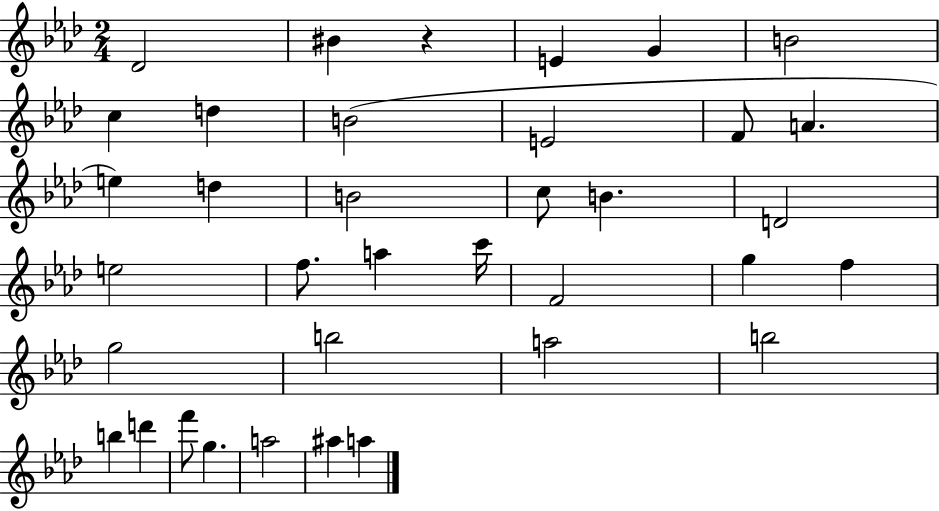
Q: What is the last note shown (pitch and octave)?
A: A5